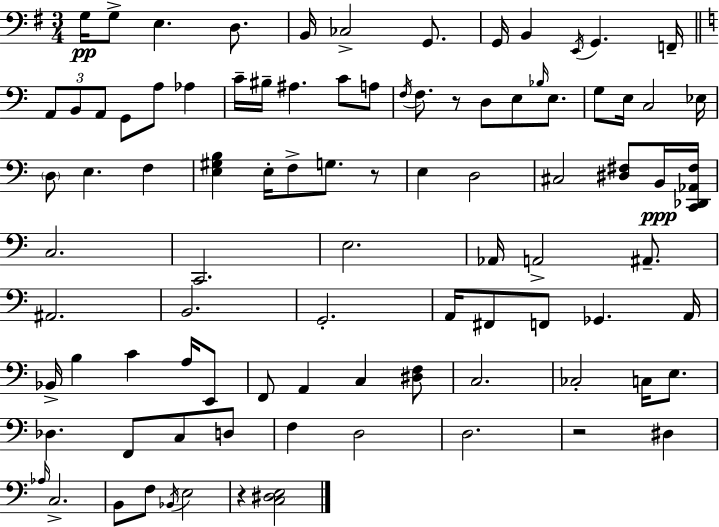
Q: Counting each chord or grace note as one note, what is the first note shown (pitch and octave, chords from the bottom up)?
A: G3